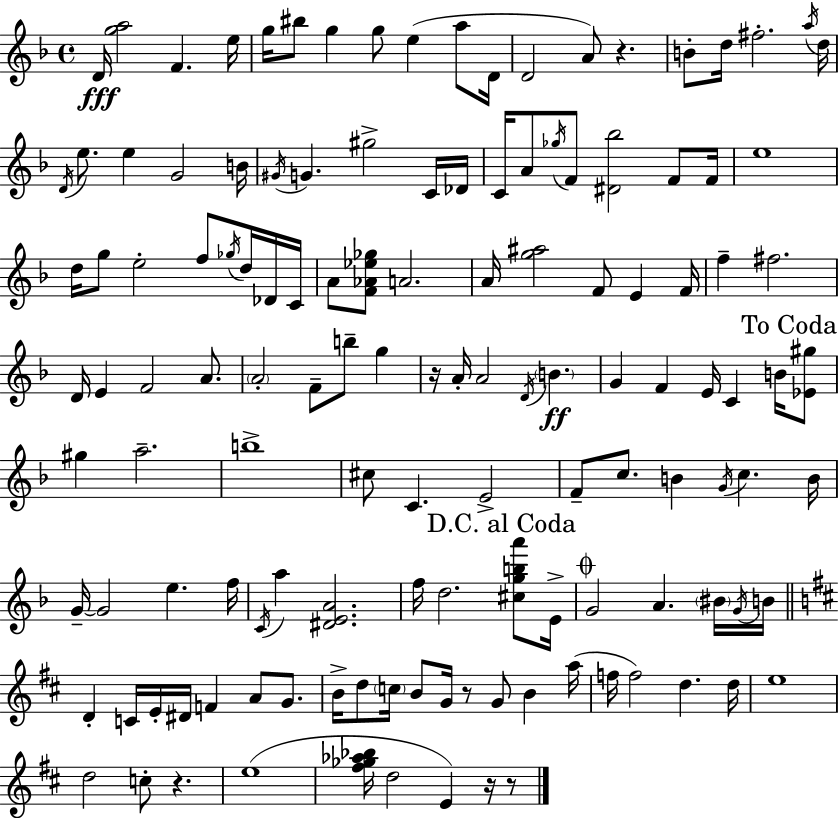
{
  \clef treble
  \time 4/4
  \defaultTimeSignature
  \key d \minor
  d'16\fff <g'' a''>2 f'4. e''16 | g''16 bis''8 g''4 g''8 e''4( a''8 d'16 | d'2 a'8) r4. | b'8-. d''16 fis''2.-. \acciaccatura { a''16 } d''16 | \break \acciaccatura { d'16 } e''8. e''4 g'2 b'16 | \acciaccatura { gis'16 } g'4. gis''2-> c'16 des'16 | c'16 a'8 \acciaccatura { ges''16 } f'8 <dis' bes''>2 f'8 f'16 | e''1 | \break d''16 g''8 e''2-. f''8 \acciaccatura { ges''16 } d''16 des'16 c'16 | a'8 <f' aes' ees'' ges''>8 a'2. | a'16 <g'' ais''>2 f'8 e'4 f'16 | f''4-- fis''2. | \break d'16 e'4 f'2 a'8. | \parenthesize a'2-. f'8-- b''8-- g''4 | r16 a'16-. a'2 \acciaccatura { d'16 }\ff \parenthesize b'4. | g'4 f'4 e'16 c'4 b'16 <ees' gis''>8 | \break \once \override Score.RehearsalMark.break-visibility = #begin-of-line-invisible \once \override Score.RehearsalMark.self-alignment-X = #RIGHT \mark "To Coda" gis''4 a''2.-- | b''1-> | cis''8 c'4. e'2-> | f'8-- c''8. b'4 \acciaccatura { g'16 } c''4. b'16 | \break g'16--~ g'2 e''4. f''16 | \acciaccatura { c'16 } a''4 <dis' e' a'>2. | f''16 d''2. <cis'' g'' b'' a'''>8 e'16-> | \once \override Score.RehearsalMark.break-visibility = #begin-of-line-invisible \once \override Score.RehearsalMark.self-alignment-X = #RIGHT \mark "D.C. al Coda" <>^\markup { \musicglyph "scripts.coda" } g'2 a'4. \parenthesize bis'16 \acciaccatura { g'16 } b'16 | \break \bar "||" \break \key d \major d'4-. c'16 e'16-. dis'16 f'4 a'8 g'8. | b'16-> d''8 \parenthesize c''16 b'8 g'16 r8 g'8 b'4 a''16( | f''16 f''2) d''4. d''16 | e''1 | \break d''2 c''8-. r4. | e''1( | <fis'' ges'' aes'' bes''>16 d''2 e'4) r16 r8 | \bar "|."
}